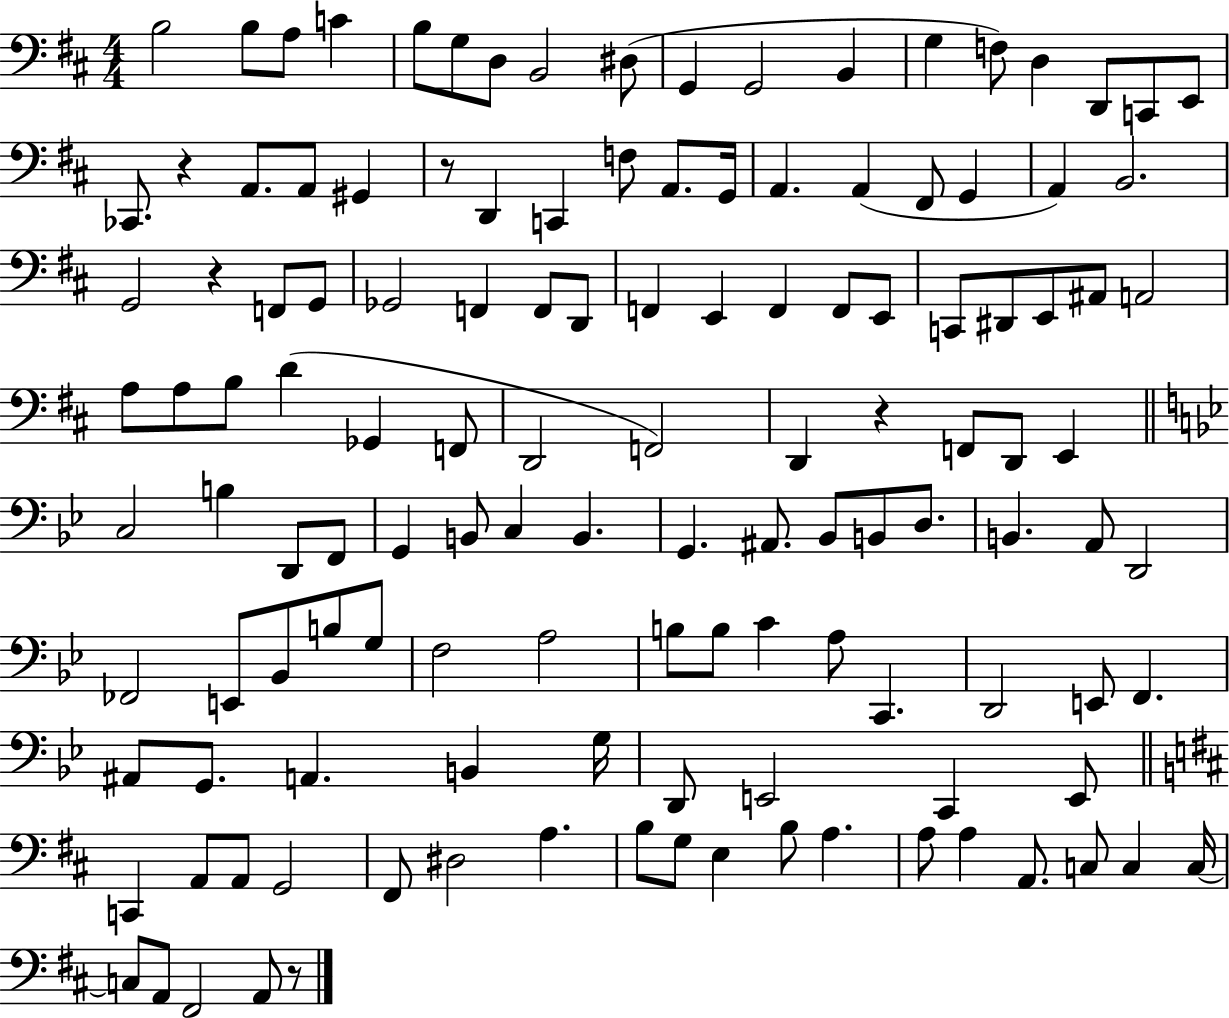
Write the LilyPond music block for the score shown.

{
  \clef bass
  \numericTimeSignature
  \time 4/4
  \key d \major
  b2 b8 a8 c'4 | b8 g8 d8 b,2 dis8( | g,4 g,2 b,4 | g4 f8) d4 d,8 c,8 e,8 | \break ces,8. r4 a,8. a,8 gis,4 | r8 d,4 c,4 f8 a,8. g,16 | a,4. a,4( fis,8 g,4 | a,4) b,2. | \break g,2 r4 f,8 g,8 | ges,2 f,4 f,8 d,8 | f,4 e,4 f,4 f,8 e,8 | c,8 dis,8 e,8 ais,8 a,2 | \break a8 a8 b8 d'4( ges,4 f,8 | d,2 f,2) | d,4 r4 f,8 d,8 e,4 | \bar "||" \break \key bes \major c2 b4 d,8 f,8 | g,4 b,8 c4 b,4. | g,4. ais,8. bes,8 b,8 d8. | b,4. a,8 d,2 | \break fes,2 e,8 bes,8 b8 g8 | f2 a2 | b8 b8 c'4 a8 c,4. | d,2 e,8 f,4. | \break ais,8 g,8. a,4. b,4 g16 | d,8 e,2 c,4 e,8 | \bar "||" \break \key b \minor c,4 a,8 a,8 g,2 | fis,8 dis2 a4. | b8 g8 e4 b8 a4. | a8 a4 a,8. c8 c4 c16~ | \break c8 a,8 fis,2 a,8 r8 | \bar "|."
}